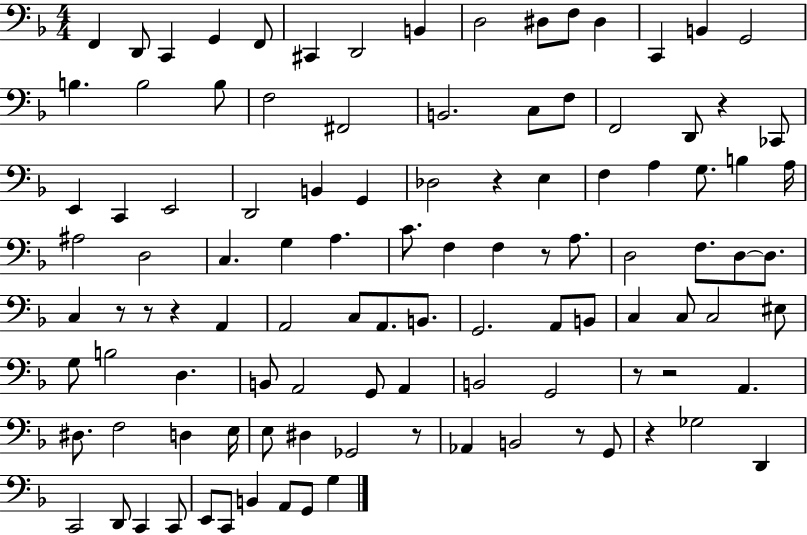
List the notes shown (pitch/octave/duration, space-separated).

F2/q D2/e C2/q G2/q F2/e C#2/q D2/h B2/q D3/h D#3/e F3/e D#3/q C2/q B2/q G2/h B3/q. B3/h B3/e F3/h F#2/h B2/h. C3/e F3/e F2/h D2/e R/q Cb2/e E2/q C2/q E2/h D2/h B2/q G2/q Db3/h R/q E3/q F3/q A3/q G3/e. B3/q A3/s A#3/h D3/h C3/q. G3/q A3/q. C4/e. F3/q F3/q R/e A3/e. D3/h F3/e. D3/e D3/e. C3/q R/e R/e R/q A2/q A2/h C3/e A2/e. B2/e. G2/h. A2/e B2/e C3/q C3/e C3/h E#3/e G3/e B3/h D3/q. B2/e A2/h G2/e A2/q B2/h G2/h R/e R/h A2/q. D#3/e. F3/h D3/q E3/s E3/e D#3/q Gb2/h R/e Ab2/q B2/h R/e G2/e R/q Gb3/h D2/q C2/h D2/e C2/q C2/e E2/e C2/e B2/q A2/e G2/e G3/q